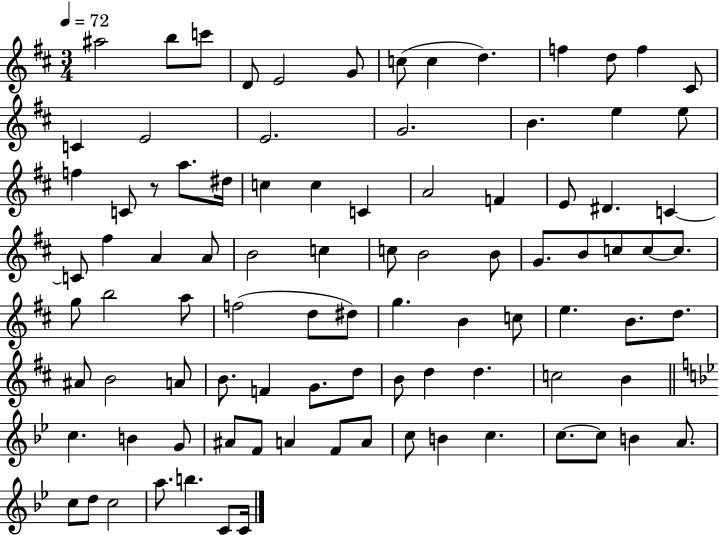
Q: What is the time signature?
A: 3/4